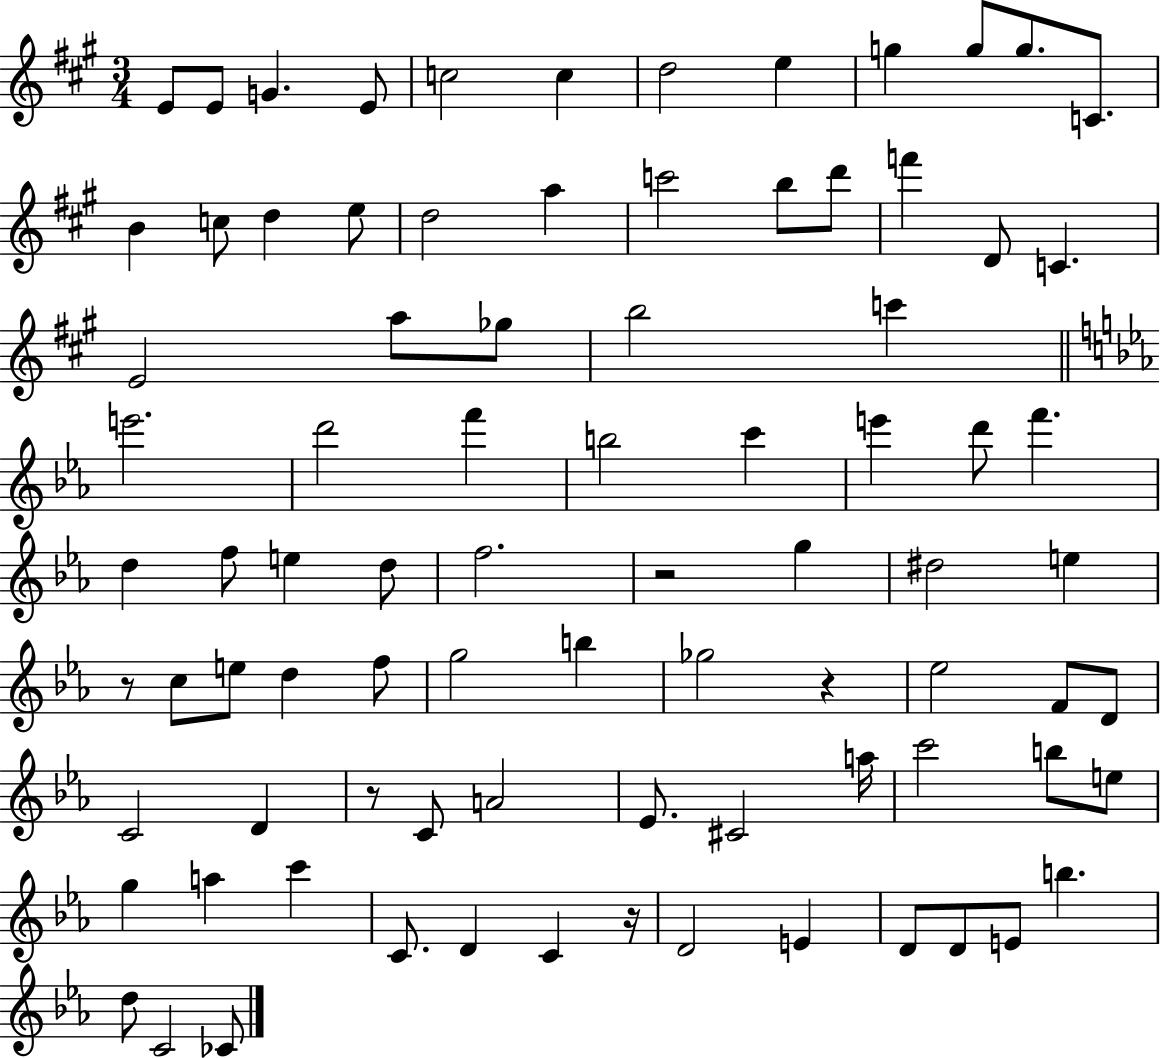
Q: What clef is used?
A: treble